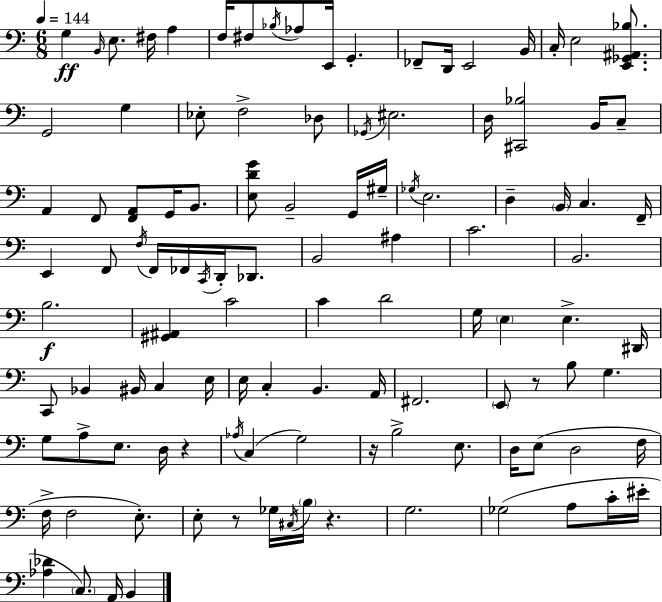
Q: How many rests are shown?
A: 5